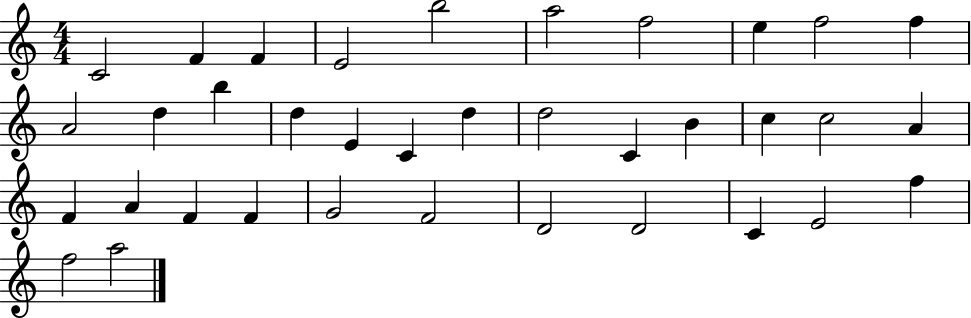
{
  \clef treble
  \numericTimeSignature
  \time 4/4
  \key c \major
  c'2 f'4 f'4 | e'2 b''2 | a''2 f''2 | e''4 f''2 f''4 | \break a'2 d''4 b''4 | d''4 e'4 c'4 d''4 | d''2 c'4 b'4 | c''4 c''2 a'4 | \break f'4 a'4 f'4 f'4 | g'2 f'2 | d'2 d'2 | c'4 e'2 f''4 | \break f''2 a''2 | \bar "|."
}